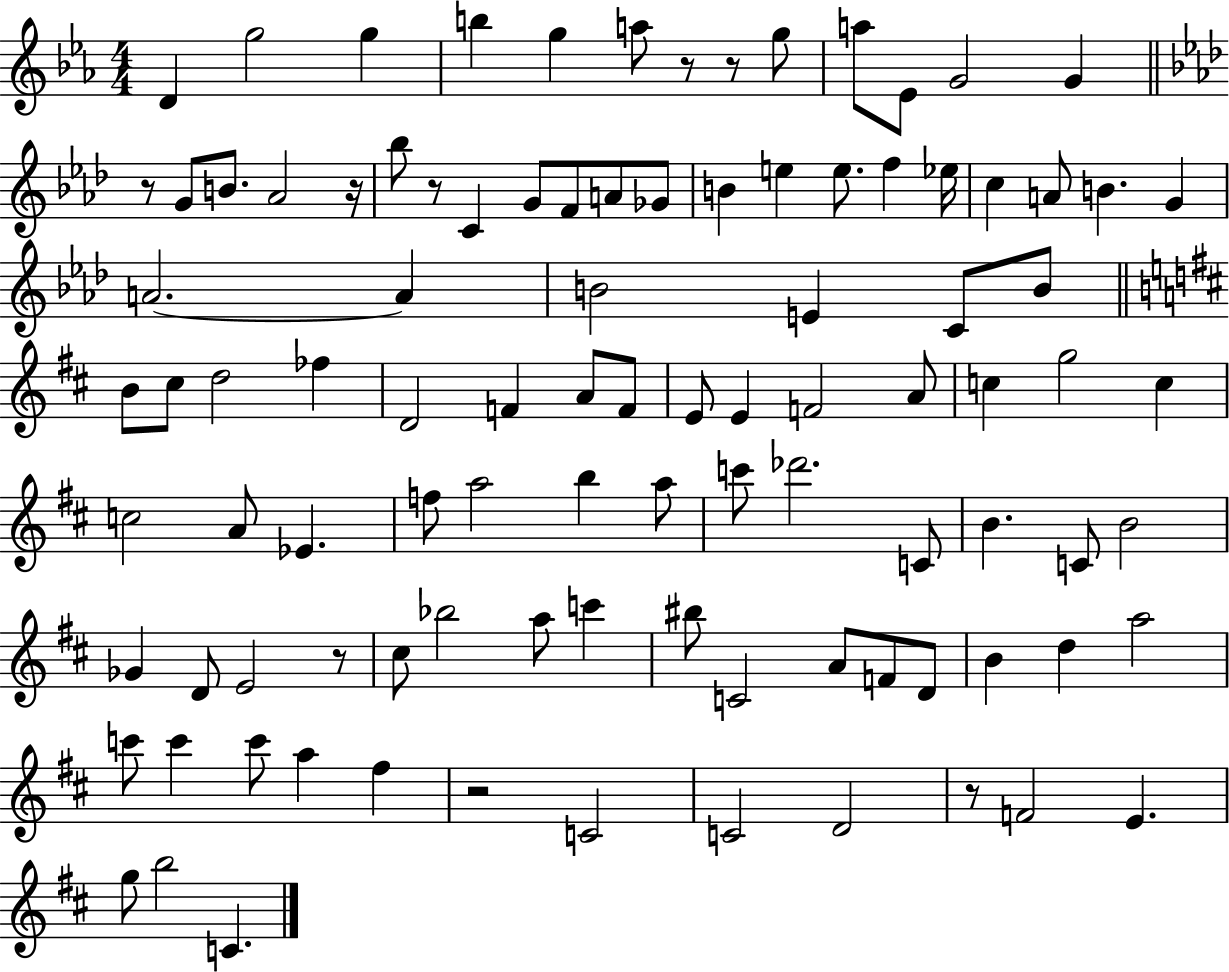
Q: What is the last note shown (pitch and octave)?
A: C4